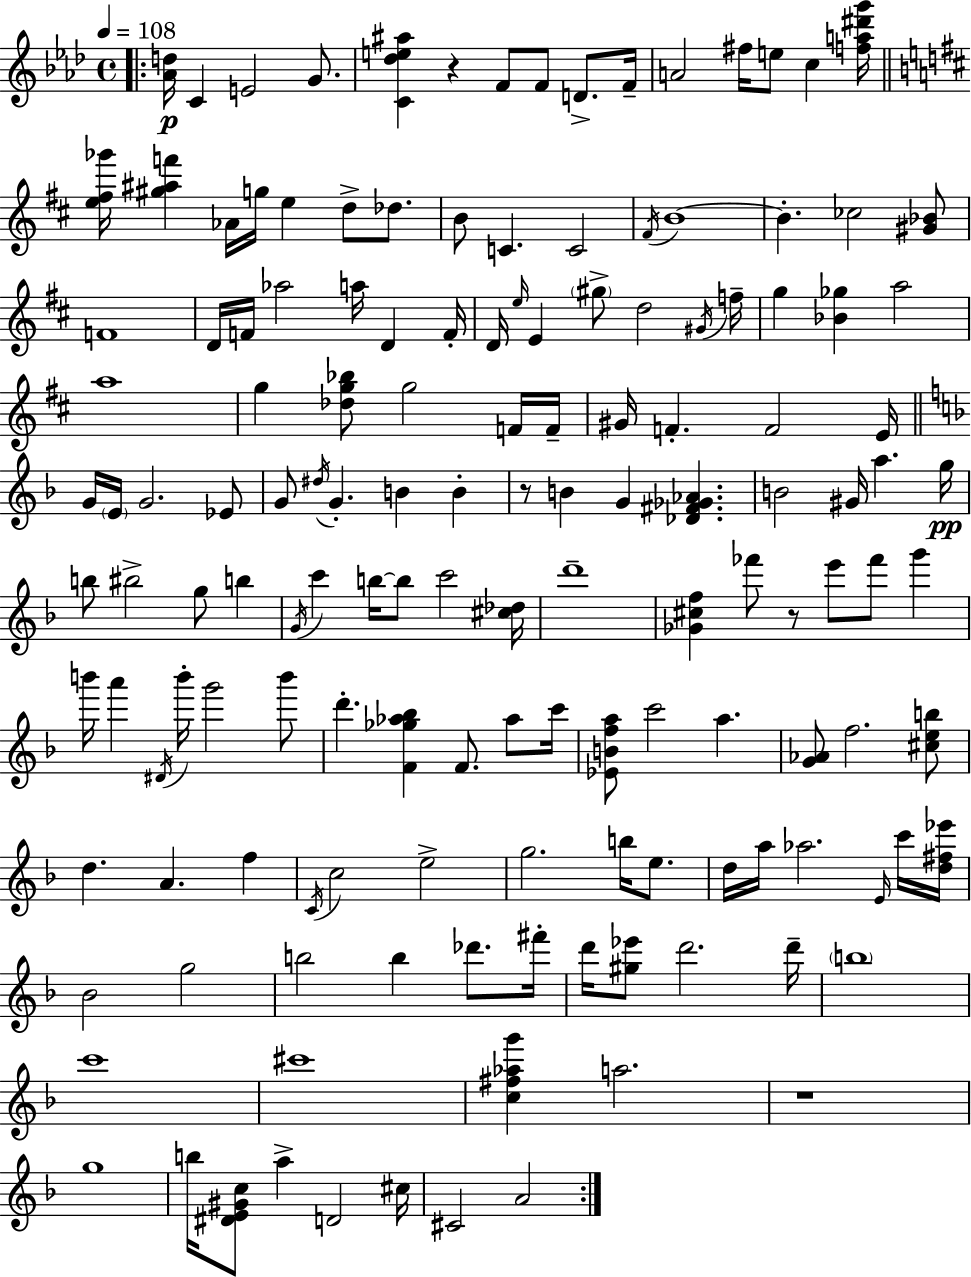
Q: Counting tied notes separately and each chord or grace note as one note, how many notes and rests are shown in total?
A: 147